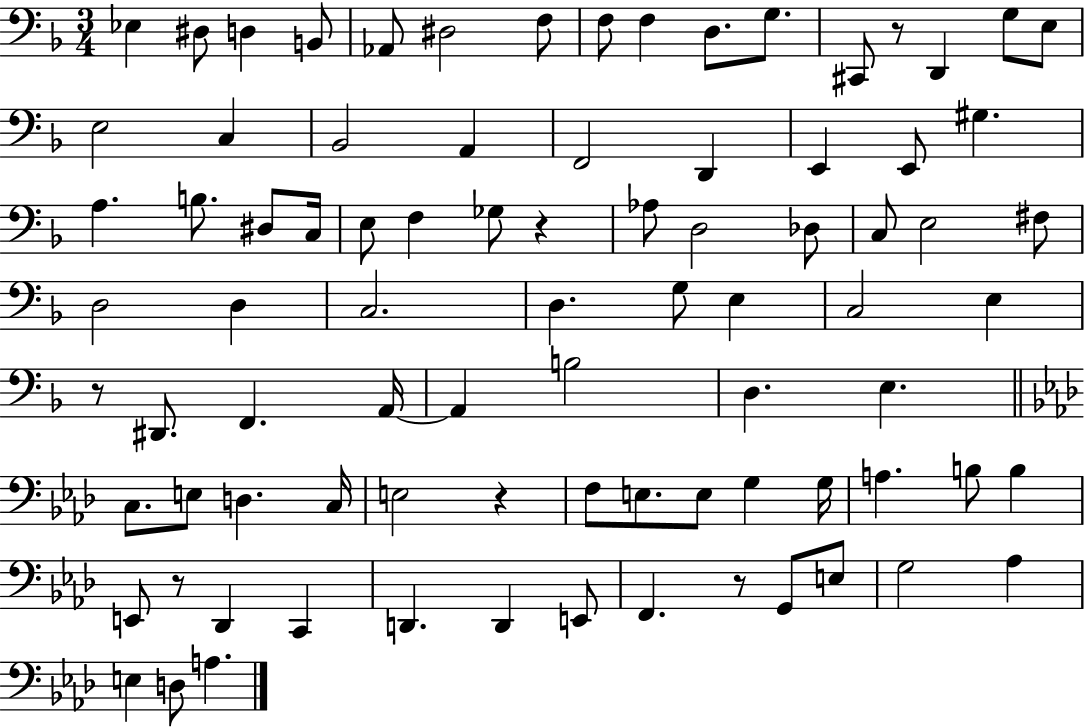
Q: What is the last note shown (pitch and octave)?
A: A3